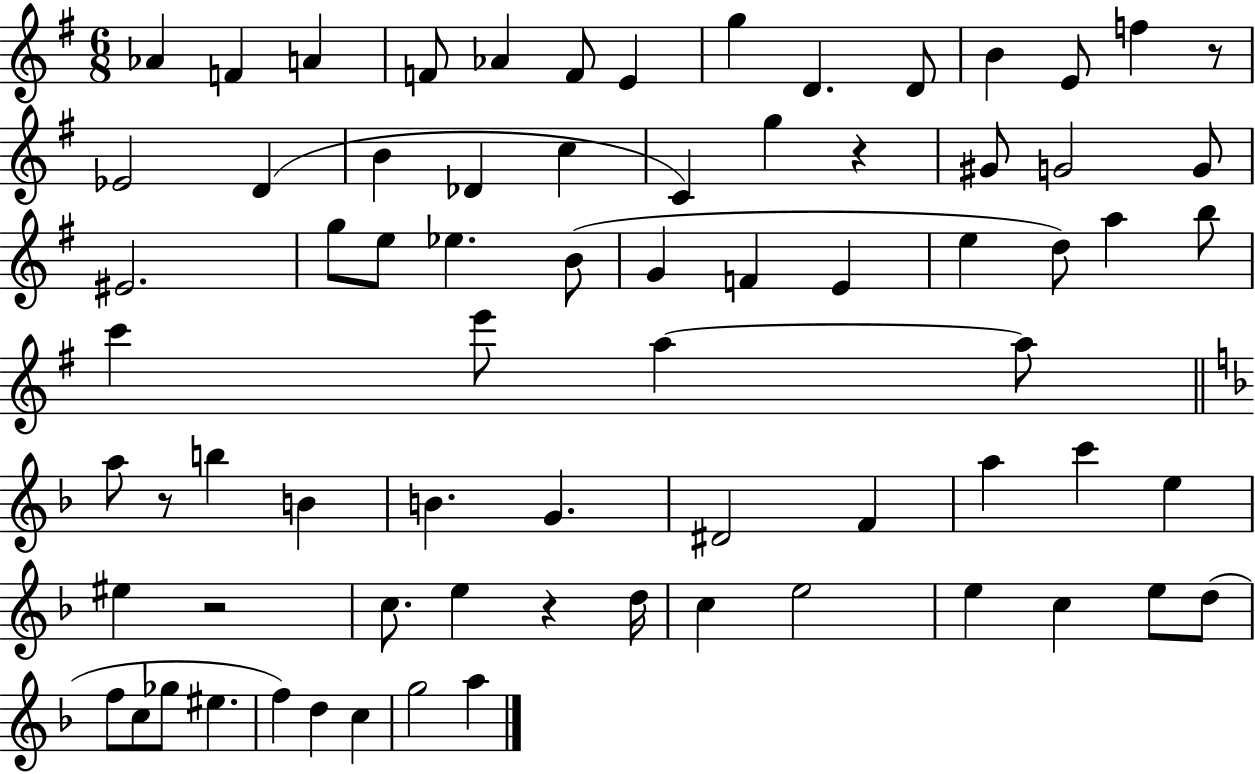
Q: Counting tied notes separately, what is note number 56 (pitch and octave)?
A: E5